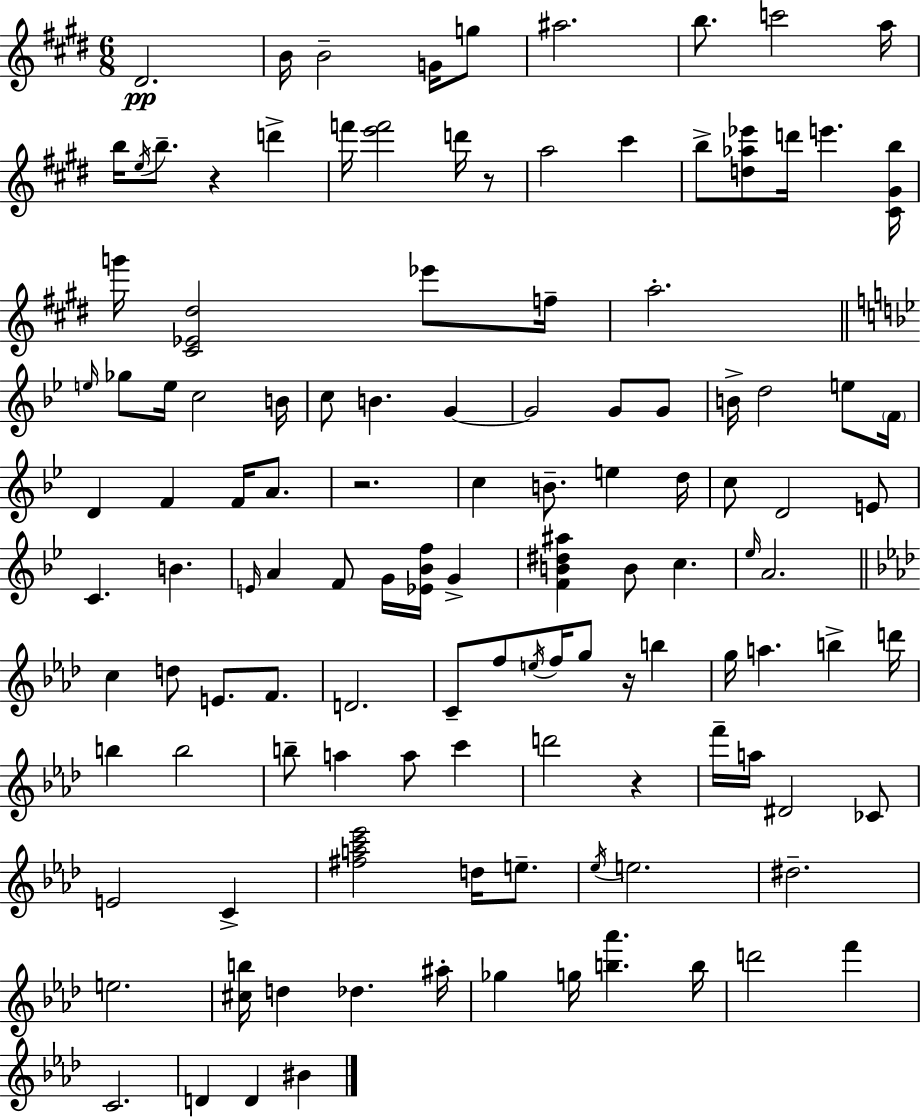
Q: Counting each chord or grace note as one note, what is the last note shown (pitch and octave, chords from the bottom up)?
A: B#4